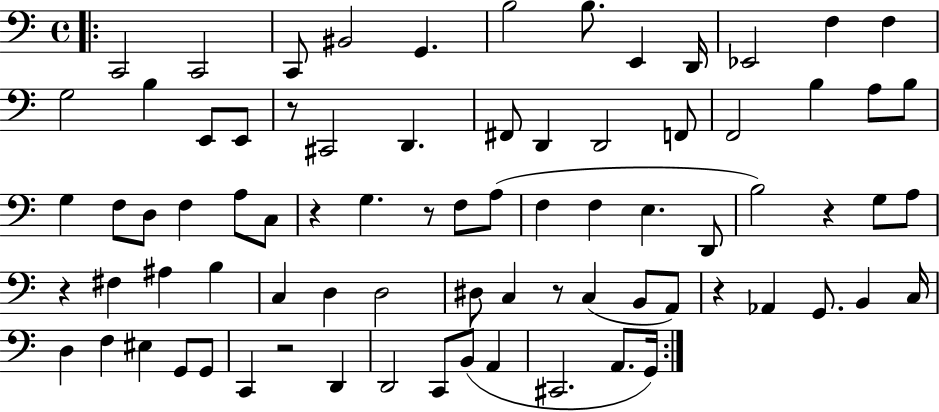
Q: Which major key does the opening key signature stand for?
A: C major